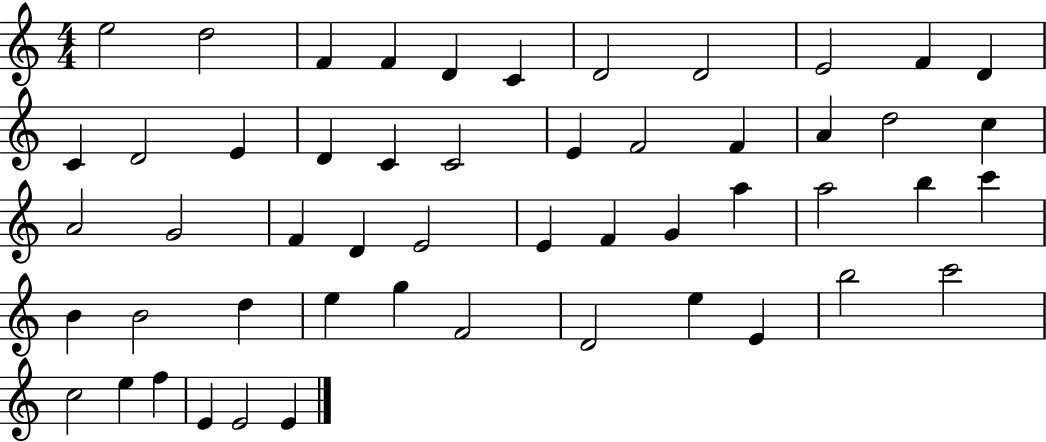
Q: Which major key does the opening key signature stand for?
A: C major